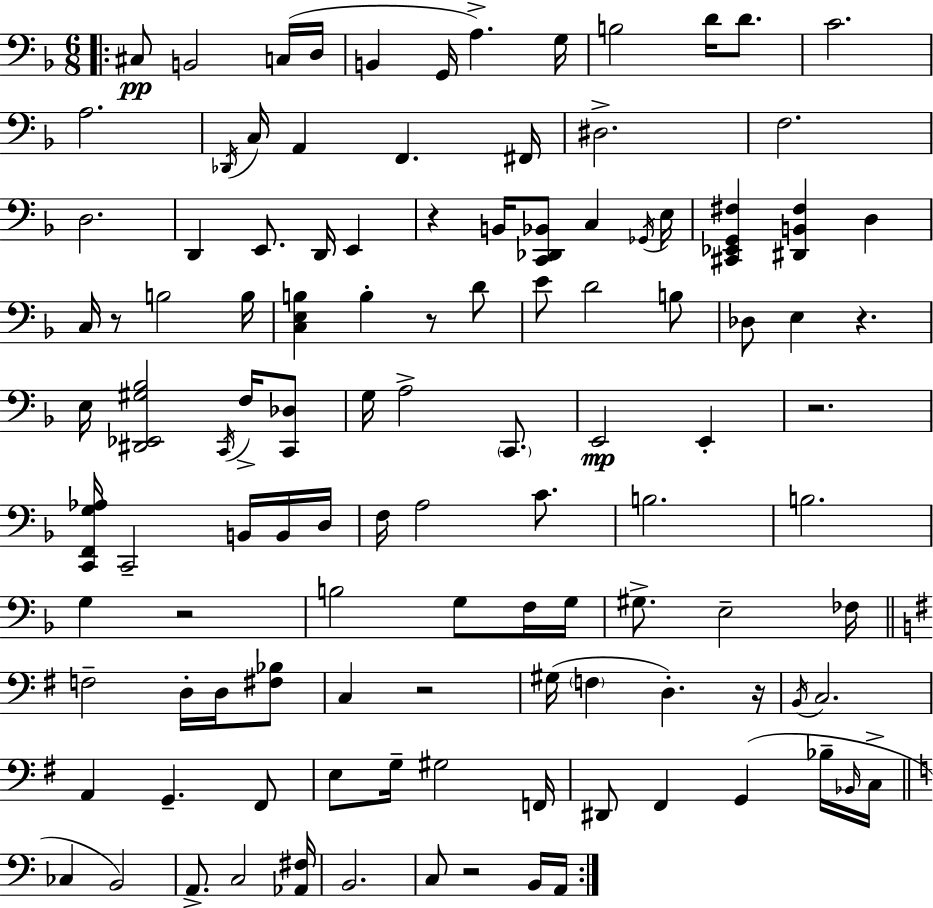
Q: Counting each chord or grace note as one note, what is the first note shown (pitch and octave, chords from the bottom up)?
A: C#3